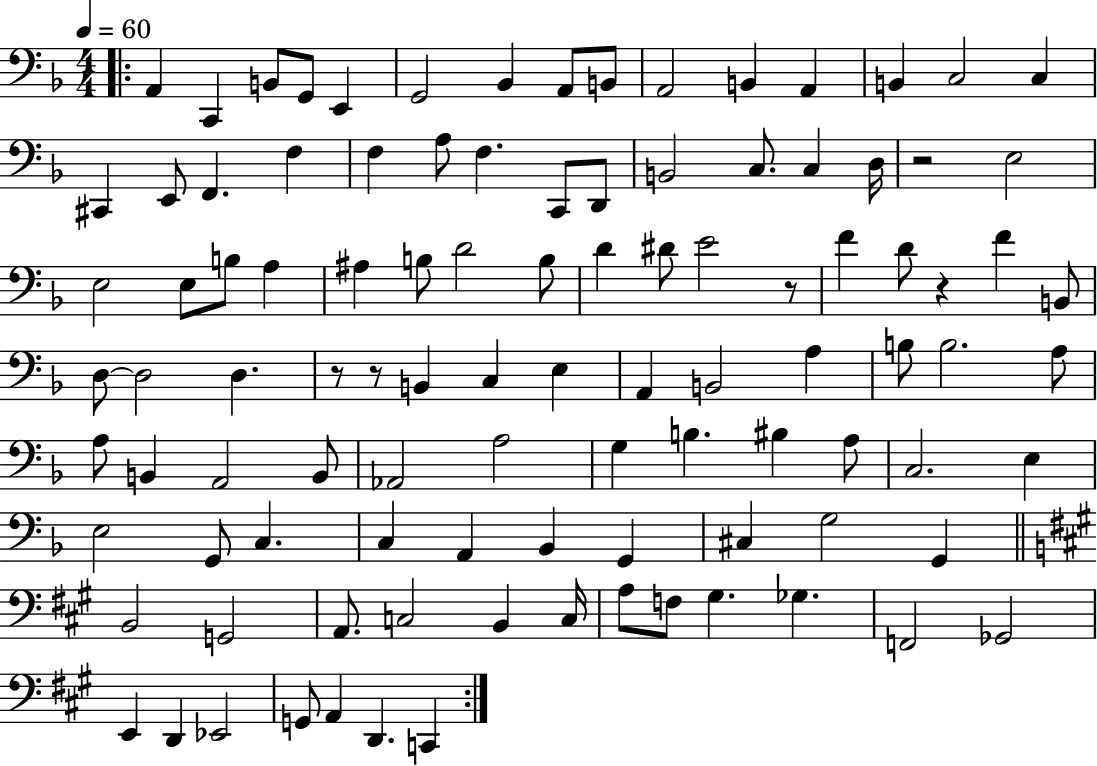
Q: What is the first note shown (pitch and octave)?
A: A2